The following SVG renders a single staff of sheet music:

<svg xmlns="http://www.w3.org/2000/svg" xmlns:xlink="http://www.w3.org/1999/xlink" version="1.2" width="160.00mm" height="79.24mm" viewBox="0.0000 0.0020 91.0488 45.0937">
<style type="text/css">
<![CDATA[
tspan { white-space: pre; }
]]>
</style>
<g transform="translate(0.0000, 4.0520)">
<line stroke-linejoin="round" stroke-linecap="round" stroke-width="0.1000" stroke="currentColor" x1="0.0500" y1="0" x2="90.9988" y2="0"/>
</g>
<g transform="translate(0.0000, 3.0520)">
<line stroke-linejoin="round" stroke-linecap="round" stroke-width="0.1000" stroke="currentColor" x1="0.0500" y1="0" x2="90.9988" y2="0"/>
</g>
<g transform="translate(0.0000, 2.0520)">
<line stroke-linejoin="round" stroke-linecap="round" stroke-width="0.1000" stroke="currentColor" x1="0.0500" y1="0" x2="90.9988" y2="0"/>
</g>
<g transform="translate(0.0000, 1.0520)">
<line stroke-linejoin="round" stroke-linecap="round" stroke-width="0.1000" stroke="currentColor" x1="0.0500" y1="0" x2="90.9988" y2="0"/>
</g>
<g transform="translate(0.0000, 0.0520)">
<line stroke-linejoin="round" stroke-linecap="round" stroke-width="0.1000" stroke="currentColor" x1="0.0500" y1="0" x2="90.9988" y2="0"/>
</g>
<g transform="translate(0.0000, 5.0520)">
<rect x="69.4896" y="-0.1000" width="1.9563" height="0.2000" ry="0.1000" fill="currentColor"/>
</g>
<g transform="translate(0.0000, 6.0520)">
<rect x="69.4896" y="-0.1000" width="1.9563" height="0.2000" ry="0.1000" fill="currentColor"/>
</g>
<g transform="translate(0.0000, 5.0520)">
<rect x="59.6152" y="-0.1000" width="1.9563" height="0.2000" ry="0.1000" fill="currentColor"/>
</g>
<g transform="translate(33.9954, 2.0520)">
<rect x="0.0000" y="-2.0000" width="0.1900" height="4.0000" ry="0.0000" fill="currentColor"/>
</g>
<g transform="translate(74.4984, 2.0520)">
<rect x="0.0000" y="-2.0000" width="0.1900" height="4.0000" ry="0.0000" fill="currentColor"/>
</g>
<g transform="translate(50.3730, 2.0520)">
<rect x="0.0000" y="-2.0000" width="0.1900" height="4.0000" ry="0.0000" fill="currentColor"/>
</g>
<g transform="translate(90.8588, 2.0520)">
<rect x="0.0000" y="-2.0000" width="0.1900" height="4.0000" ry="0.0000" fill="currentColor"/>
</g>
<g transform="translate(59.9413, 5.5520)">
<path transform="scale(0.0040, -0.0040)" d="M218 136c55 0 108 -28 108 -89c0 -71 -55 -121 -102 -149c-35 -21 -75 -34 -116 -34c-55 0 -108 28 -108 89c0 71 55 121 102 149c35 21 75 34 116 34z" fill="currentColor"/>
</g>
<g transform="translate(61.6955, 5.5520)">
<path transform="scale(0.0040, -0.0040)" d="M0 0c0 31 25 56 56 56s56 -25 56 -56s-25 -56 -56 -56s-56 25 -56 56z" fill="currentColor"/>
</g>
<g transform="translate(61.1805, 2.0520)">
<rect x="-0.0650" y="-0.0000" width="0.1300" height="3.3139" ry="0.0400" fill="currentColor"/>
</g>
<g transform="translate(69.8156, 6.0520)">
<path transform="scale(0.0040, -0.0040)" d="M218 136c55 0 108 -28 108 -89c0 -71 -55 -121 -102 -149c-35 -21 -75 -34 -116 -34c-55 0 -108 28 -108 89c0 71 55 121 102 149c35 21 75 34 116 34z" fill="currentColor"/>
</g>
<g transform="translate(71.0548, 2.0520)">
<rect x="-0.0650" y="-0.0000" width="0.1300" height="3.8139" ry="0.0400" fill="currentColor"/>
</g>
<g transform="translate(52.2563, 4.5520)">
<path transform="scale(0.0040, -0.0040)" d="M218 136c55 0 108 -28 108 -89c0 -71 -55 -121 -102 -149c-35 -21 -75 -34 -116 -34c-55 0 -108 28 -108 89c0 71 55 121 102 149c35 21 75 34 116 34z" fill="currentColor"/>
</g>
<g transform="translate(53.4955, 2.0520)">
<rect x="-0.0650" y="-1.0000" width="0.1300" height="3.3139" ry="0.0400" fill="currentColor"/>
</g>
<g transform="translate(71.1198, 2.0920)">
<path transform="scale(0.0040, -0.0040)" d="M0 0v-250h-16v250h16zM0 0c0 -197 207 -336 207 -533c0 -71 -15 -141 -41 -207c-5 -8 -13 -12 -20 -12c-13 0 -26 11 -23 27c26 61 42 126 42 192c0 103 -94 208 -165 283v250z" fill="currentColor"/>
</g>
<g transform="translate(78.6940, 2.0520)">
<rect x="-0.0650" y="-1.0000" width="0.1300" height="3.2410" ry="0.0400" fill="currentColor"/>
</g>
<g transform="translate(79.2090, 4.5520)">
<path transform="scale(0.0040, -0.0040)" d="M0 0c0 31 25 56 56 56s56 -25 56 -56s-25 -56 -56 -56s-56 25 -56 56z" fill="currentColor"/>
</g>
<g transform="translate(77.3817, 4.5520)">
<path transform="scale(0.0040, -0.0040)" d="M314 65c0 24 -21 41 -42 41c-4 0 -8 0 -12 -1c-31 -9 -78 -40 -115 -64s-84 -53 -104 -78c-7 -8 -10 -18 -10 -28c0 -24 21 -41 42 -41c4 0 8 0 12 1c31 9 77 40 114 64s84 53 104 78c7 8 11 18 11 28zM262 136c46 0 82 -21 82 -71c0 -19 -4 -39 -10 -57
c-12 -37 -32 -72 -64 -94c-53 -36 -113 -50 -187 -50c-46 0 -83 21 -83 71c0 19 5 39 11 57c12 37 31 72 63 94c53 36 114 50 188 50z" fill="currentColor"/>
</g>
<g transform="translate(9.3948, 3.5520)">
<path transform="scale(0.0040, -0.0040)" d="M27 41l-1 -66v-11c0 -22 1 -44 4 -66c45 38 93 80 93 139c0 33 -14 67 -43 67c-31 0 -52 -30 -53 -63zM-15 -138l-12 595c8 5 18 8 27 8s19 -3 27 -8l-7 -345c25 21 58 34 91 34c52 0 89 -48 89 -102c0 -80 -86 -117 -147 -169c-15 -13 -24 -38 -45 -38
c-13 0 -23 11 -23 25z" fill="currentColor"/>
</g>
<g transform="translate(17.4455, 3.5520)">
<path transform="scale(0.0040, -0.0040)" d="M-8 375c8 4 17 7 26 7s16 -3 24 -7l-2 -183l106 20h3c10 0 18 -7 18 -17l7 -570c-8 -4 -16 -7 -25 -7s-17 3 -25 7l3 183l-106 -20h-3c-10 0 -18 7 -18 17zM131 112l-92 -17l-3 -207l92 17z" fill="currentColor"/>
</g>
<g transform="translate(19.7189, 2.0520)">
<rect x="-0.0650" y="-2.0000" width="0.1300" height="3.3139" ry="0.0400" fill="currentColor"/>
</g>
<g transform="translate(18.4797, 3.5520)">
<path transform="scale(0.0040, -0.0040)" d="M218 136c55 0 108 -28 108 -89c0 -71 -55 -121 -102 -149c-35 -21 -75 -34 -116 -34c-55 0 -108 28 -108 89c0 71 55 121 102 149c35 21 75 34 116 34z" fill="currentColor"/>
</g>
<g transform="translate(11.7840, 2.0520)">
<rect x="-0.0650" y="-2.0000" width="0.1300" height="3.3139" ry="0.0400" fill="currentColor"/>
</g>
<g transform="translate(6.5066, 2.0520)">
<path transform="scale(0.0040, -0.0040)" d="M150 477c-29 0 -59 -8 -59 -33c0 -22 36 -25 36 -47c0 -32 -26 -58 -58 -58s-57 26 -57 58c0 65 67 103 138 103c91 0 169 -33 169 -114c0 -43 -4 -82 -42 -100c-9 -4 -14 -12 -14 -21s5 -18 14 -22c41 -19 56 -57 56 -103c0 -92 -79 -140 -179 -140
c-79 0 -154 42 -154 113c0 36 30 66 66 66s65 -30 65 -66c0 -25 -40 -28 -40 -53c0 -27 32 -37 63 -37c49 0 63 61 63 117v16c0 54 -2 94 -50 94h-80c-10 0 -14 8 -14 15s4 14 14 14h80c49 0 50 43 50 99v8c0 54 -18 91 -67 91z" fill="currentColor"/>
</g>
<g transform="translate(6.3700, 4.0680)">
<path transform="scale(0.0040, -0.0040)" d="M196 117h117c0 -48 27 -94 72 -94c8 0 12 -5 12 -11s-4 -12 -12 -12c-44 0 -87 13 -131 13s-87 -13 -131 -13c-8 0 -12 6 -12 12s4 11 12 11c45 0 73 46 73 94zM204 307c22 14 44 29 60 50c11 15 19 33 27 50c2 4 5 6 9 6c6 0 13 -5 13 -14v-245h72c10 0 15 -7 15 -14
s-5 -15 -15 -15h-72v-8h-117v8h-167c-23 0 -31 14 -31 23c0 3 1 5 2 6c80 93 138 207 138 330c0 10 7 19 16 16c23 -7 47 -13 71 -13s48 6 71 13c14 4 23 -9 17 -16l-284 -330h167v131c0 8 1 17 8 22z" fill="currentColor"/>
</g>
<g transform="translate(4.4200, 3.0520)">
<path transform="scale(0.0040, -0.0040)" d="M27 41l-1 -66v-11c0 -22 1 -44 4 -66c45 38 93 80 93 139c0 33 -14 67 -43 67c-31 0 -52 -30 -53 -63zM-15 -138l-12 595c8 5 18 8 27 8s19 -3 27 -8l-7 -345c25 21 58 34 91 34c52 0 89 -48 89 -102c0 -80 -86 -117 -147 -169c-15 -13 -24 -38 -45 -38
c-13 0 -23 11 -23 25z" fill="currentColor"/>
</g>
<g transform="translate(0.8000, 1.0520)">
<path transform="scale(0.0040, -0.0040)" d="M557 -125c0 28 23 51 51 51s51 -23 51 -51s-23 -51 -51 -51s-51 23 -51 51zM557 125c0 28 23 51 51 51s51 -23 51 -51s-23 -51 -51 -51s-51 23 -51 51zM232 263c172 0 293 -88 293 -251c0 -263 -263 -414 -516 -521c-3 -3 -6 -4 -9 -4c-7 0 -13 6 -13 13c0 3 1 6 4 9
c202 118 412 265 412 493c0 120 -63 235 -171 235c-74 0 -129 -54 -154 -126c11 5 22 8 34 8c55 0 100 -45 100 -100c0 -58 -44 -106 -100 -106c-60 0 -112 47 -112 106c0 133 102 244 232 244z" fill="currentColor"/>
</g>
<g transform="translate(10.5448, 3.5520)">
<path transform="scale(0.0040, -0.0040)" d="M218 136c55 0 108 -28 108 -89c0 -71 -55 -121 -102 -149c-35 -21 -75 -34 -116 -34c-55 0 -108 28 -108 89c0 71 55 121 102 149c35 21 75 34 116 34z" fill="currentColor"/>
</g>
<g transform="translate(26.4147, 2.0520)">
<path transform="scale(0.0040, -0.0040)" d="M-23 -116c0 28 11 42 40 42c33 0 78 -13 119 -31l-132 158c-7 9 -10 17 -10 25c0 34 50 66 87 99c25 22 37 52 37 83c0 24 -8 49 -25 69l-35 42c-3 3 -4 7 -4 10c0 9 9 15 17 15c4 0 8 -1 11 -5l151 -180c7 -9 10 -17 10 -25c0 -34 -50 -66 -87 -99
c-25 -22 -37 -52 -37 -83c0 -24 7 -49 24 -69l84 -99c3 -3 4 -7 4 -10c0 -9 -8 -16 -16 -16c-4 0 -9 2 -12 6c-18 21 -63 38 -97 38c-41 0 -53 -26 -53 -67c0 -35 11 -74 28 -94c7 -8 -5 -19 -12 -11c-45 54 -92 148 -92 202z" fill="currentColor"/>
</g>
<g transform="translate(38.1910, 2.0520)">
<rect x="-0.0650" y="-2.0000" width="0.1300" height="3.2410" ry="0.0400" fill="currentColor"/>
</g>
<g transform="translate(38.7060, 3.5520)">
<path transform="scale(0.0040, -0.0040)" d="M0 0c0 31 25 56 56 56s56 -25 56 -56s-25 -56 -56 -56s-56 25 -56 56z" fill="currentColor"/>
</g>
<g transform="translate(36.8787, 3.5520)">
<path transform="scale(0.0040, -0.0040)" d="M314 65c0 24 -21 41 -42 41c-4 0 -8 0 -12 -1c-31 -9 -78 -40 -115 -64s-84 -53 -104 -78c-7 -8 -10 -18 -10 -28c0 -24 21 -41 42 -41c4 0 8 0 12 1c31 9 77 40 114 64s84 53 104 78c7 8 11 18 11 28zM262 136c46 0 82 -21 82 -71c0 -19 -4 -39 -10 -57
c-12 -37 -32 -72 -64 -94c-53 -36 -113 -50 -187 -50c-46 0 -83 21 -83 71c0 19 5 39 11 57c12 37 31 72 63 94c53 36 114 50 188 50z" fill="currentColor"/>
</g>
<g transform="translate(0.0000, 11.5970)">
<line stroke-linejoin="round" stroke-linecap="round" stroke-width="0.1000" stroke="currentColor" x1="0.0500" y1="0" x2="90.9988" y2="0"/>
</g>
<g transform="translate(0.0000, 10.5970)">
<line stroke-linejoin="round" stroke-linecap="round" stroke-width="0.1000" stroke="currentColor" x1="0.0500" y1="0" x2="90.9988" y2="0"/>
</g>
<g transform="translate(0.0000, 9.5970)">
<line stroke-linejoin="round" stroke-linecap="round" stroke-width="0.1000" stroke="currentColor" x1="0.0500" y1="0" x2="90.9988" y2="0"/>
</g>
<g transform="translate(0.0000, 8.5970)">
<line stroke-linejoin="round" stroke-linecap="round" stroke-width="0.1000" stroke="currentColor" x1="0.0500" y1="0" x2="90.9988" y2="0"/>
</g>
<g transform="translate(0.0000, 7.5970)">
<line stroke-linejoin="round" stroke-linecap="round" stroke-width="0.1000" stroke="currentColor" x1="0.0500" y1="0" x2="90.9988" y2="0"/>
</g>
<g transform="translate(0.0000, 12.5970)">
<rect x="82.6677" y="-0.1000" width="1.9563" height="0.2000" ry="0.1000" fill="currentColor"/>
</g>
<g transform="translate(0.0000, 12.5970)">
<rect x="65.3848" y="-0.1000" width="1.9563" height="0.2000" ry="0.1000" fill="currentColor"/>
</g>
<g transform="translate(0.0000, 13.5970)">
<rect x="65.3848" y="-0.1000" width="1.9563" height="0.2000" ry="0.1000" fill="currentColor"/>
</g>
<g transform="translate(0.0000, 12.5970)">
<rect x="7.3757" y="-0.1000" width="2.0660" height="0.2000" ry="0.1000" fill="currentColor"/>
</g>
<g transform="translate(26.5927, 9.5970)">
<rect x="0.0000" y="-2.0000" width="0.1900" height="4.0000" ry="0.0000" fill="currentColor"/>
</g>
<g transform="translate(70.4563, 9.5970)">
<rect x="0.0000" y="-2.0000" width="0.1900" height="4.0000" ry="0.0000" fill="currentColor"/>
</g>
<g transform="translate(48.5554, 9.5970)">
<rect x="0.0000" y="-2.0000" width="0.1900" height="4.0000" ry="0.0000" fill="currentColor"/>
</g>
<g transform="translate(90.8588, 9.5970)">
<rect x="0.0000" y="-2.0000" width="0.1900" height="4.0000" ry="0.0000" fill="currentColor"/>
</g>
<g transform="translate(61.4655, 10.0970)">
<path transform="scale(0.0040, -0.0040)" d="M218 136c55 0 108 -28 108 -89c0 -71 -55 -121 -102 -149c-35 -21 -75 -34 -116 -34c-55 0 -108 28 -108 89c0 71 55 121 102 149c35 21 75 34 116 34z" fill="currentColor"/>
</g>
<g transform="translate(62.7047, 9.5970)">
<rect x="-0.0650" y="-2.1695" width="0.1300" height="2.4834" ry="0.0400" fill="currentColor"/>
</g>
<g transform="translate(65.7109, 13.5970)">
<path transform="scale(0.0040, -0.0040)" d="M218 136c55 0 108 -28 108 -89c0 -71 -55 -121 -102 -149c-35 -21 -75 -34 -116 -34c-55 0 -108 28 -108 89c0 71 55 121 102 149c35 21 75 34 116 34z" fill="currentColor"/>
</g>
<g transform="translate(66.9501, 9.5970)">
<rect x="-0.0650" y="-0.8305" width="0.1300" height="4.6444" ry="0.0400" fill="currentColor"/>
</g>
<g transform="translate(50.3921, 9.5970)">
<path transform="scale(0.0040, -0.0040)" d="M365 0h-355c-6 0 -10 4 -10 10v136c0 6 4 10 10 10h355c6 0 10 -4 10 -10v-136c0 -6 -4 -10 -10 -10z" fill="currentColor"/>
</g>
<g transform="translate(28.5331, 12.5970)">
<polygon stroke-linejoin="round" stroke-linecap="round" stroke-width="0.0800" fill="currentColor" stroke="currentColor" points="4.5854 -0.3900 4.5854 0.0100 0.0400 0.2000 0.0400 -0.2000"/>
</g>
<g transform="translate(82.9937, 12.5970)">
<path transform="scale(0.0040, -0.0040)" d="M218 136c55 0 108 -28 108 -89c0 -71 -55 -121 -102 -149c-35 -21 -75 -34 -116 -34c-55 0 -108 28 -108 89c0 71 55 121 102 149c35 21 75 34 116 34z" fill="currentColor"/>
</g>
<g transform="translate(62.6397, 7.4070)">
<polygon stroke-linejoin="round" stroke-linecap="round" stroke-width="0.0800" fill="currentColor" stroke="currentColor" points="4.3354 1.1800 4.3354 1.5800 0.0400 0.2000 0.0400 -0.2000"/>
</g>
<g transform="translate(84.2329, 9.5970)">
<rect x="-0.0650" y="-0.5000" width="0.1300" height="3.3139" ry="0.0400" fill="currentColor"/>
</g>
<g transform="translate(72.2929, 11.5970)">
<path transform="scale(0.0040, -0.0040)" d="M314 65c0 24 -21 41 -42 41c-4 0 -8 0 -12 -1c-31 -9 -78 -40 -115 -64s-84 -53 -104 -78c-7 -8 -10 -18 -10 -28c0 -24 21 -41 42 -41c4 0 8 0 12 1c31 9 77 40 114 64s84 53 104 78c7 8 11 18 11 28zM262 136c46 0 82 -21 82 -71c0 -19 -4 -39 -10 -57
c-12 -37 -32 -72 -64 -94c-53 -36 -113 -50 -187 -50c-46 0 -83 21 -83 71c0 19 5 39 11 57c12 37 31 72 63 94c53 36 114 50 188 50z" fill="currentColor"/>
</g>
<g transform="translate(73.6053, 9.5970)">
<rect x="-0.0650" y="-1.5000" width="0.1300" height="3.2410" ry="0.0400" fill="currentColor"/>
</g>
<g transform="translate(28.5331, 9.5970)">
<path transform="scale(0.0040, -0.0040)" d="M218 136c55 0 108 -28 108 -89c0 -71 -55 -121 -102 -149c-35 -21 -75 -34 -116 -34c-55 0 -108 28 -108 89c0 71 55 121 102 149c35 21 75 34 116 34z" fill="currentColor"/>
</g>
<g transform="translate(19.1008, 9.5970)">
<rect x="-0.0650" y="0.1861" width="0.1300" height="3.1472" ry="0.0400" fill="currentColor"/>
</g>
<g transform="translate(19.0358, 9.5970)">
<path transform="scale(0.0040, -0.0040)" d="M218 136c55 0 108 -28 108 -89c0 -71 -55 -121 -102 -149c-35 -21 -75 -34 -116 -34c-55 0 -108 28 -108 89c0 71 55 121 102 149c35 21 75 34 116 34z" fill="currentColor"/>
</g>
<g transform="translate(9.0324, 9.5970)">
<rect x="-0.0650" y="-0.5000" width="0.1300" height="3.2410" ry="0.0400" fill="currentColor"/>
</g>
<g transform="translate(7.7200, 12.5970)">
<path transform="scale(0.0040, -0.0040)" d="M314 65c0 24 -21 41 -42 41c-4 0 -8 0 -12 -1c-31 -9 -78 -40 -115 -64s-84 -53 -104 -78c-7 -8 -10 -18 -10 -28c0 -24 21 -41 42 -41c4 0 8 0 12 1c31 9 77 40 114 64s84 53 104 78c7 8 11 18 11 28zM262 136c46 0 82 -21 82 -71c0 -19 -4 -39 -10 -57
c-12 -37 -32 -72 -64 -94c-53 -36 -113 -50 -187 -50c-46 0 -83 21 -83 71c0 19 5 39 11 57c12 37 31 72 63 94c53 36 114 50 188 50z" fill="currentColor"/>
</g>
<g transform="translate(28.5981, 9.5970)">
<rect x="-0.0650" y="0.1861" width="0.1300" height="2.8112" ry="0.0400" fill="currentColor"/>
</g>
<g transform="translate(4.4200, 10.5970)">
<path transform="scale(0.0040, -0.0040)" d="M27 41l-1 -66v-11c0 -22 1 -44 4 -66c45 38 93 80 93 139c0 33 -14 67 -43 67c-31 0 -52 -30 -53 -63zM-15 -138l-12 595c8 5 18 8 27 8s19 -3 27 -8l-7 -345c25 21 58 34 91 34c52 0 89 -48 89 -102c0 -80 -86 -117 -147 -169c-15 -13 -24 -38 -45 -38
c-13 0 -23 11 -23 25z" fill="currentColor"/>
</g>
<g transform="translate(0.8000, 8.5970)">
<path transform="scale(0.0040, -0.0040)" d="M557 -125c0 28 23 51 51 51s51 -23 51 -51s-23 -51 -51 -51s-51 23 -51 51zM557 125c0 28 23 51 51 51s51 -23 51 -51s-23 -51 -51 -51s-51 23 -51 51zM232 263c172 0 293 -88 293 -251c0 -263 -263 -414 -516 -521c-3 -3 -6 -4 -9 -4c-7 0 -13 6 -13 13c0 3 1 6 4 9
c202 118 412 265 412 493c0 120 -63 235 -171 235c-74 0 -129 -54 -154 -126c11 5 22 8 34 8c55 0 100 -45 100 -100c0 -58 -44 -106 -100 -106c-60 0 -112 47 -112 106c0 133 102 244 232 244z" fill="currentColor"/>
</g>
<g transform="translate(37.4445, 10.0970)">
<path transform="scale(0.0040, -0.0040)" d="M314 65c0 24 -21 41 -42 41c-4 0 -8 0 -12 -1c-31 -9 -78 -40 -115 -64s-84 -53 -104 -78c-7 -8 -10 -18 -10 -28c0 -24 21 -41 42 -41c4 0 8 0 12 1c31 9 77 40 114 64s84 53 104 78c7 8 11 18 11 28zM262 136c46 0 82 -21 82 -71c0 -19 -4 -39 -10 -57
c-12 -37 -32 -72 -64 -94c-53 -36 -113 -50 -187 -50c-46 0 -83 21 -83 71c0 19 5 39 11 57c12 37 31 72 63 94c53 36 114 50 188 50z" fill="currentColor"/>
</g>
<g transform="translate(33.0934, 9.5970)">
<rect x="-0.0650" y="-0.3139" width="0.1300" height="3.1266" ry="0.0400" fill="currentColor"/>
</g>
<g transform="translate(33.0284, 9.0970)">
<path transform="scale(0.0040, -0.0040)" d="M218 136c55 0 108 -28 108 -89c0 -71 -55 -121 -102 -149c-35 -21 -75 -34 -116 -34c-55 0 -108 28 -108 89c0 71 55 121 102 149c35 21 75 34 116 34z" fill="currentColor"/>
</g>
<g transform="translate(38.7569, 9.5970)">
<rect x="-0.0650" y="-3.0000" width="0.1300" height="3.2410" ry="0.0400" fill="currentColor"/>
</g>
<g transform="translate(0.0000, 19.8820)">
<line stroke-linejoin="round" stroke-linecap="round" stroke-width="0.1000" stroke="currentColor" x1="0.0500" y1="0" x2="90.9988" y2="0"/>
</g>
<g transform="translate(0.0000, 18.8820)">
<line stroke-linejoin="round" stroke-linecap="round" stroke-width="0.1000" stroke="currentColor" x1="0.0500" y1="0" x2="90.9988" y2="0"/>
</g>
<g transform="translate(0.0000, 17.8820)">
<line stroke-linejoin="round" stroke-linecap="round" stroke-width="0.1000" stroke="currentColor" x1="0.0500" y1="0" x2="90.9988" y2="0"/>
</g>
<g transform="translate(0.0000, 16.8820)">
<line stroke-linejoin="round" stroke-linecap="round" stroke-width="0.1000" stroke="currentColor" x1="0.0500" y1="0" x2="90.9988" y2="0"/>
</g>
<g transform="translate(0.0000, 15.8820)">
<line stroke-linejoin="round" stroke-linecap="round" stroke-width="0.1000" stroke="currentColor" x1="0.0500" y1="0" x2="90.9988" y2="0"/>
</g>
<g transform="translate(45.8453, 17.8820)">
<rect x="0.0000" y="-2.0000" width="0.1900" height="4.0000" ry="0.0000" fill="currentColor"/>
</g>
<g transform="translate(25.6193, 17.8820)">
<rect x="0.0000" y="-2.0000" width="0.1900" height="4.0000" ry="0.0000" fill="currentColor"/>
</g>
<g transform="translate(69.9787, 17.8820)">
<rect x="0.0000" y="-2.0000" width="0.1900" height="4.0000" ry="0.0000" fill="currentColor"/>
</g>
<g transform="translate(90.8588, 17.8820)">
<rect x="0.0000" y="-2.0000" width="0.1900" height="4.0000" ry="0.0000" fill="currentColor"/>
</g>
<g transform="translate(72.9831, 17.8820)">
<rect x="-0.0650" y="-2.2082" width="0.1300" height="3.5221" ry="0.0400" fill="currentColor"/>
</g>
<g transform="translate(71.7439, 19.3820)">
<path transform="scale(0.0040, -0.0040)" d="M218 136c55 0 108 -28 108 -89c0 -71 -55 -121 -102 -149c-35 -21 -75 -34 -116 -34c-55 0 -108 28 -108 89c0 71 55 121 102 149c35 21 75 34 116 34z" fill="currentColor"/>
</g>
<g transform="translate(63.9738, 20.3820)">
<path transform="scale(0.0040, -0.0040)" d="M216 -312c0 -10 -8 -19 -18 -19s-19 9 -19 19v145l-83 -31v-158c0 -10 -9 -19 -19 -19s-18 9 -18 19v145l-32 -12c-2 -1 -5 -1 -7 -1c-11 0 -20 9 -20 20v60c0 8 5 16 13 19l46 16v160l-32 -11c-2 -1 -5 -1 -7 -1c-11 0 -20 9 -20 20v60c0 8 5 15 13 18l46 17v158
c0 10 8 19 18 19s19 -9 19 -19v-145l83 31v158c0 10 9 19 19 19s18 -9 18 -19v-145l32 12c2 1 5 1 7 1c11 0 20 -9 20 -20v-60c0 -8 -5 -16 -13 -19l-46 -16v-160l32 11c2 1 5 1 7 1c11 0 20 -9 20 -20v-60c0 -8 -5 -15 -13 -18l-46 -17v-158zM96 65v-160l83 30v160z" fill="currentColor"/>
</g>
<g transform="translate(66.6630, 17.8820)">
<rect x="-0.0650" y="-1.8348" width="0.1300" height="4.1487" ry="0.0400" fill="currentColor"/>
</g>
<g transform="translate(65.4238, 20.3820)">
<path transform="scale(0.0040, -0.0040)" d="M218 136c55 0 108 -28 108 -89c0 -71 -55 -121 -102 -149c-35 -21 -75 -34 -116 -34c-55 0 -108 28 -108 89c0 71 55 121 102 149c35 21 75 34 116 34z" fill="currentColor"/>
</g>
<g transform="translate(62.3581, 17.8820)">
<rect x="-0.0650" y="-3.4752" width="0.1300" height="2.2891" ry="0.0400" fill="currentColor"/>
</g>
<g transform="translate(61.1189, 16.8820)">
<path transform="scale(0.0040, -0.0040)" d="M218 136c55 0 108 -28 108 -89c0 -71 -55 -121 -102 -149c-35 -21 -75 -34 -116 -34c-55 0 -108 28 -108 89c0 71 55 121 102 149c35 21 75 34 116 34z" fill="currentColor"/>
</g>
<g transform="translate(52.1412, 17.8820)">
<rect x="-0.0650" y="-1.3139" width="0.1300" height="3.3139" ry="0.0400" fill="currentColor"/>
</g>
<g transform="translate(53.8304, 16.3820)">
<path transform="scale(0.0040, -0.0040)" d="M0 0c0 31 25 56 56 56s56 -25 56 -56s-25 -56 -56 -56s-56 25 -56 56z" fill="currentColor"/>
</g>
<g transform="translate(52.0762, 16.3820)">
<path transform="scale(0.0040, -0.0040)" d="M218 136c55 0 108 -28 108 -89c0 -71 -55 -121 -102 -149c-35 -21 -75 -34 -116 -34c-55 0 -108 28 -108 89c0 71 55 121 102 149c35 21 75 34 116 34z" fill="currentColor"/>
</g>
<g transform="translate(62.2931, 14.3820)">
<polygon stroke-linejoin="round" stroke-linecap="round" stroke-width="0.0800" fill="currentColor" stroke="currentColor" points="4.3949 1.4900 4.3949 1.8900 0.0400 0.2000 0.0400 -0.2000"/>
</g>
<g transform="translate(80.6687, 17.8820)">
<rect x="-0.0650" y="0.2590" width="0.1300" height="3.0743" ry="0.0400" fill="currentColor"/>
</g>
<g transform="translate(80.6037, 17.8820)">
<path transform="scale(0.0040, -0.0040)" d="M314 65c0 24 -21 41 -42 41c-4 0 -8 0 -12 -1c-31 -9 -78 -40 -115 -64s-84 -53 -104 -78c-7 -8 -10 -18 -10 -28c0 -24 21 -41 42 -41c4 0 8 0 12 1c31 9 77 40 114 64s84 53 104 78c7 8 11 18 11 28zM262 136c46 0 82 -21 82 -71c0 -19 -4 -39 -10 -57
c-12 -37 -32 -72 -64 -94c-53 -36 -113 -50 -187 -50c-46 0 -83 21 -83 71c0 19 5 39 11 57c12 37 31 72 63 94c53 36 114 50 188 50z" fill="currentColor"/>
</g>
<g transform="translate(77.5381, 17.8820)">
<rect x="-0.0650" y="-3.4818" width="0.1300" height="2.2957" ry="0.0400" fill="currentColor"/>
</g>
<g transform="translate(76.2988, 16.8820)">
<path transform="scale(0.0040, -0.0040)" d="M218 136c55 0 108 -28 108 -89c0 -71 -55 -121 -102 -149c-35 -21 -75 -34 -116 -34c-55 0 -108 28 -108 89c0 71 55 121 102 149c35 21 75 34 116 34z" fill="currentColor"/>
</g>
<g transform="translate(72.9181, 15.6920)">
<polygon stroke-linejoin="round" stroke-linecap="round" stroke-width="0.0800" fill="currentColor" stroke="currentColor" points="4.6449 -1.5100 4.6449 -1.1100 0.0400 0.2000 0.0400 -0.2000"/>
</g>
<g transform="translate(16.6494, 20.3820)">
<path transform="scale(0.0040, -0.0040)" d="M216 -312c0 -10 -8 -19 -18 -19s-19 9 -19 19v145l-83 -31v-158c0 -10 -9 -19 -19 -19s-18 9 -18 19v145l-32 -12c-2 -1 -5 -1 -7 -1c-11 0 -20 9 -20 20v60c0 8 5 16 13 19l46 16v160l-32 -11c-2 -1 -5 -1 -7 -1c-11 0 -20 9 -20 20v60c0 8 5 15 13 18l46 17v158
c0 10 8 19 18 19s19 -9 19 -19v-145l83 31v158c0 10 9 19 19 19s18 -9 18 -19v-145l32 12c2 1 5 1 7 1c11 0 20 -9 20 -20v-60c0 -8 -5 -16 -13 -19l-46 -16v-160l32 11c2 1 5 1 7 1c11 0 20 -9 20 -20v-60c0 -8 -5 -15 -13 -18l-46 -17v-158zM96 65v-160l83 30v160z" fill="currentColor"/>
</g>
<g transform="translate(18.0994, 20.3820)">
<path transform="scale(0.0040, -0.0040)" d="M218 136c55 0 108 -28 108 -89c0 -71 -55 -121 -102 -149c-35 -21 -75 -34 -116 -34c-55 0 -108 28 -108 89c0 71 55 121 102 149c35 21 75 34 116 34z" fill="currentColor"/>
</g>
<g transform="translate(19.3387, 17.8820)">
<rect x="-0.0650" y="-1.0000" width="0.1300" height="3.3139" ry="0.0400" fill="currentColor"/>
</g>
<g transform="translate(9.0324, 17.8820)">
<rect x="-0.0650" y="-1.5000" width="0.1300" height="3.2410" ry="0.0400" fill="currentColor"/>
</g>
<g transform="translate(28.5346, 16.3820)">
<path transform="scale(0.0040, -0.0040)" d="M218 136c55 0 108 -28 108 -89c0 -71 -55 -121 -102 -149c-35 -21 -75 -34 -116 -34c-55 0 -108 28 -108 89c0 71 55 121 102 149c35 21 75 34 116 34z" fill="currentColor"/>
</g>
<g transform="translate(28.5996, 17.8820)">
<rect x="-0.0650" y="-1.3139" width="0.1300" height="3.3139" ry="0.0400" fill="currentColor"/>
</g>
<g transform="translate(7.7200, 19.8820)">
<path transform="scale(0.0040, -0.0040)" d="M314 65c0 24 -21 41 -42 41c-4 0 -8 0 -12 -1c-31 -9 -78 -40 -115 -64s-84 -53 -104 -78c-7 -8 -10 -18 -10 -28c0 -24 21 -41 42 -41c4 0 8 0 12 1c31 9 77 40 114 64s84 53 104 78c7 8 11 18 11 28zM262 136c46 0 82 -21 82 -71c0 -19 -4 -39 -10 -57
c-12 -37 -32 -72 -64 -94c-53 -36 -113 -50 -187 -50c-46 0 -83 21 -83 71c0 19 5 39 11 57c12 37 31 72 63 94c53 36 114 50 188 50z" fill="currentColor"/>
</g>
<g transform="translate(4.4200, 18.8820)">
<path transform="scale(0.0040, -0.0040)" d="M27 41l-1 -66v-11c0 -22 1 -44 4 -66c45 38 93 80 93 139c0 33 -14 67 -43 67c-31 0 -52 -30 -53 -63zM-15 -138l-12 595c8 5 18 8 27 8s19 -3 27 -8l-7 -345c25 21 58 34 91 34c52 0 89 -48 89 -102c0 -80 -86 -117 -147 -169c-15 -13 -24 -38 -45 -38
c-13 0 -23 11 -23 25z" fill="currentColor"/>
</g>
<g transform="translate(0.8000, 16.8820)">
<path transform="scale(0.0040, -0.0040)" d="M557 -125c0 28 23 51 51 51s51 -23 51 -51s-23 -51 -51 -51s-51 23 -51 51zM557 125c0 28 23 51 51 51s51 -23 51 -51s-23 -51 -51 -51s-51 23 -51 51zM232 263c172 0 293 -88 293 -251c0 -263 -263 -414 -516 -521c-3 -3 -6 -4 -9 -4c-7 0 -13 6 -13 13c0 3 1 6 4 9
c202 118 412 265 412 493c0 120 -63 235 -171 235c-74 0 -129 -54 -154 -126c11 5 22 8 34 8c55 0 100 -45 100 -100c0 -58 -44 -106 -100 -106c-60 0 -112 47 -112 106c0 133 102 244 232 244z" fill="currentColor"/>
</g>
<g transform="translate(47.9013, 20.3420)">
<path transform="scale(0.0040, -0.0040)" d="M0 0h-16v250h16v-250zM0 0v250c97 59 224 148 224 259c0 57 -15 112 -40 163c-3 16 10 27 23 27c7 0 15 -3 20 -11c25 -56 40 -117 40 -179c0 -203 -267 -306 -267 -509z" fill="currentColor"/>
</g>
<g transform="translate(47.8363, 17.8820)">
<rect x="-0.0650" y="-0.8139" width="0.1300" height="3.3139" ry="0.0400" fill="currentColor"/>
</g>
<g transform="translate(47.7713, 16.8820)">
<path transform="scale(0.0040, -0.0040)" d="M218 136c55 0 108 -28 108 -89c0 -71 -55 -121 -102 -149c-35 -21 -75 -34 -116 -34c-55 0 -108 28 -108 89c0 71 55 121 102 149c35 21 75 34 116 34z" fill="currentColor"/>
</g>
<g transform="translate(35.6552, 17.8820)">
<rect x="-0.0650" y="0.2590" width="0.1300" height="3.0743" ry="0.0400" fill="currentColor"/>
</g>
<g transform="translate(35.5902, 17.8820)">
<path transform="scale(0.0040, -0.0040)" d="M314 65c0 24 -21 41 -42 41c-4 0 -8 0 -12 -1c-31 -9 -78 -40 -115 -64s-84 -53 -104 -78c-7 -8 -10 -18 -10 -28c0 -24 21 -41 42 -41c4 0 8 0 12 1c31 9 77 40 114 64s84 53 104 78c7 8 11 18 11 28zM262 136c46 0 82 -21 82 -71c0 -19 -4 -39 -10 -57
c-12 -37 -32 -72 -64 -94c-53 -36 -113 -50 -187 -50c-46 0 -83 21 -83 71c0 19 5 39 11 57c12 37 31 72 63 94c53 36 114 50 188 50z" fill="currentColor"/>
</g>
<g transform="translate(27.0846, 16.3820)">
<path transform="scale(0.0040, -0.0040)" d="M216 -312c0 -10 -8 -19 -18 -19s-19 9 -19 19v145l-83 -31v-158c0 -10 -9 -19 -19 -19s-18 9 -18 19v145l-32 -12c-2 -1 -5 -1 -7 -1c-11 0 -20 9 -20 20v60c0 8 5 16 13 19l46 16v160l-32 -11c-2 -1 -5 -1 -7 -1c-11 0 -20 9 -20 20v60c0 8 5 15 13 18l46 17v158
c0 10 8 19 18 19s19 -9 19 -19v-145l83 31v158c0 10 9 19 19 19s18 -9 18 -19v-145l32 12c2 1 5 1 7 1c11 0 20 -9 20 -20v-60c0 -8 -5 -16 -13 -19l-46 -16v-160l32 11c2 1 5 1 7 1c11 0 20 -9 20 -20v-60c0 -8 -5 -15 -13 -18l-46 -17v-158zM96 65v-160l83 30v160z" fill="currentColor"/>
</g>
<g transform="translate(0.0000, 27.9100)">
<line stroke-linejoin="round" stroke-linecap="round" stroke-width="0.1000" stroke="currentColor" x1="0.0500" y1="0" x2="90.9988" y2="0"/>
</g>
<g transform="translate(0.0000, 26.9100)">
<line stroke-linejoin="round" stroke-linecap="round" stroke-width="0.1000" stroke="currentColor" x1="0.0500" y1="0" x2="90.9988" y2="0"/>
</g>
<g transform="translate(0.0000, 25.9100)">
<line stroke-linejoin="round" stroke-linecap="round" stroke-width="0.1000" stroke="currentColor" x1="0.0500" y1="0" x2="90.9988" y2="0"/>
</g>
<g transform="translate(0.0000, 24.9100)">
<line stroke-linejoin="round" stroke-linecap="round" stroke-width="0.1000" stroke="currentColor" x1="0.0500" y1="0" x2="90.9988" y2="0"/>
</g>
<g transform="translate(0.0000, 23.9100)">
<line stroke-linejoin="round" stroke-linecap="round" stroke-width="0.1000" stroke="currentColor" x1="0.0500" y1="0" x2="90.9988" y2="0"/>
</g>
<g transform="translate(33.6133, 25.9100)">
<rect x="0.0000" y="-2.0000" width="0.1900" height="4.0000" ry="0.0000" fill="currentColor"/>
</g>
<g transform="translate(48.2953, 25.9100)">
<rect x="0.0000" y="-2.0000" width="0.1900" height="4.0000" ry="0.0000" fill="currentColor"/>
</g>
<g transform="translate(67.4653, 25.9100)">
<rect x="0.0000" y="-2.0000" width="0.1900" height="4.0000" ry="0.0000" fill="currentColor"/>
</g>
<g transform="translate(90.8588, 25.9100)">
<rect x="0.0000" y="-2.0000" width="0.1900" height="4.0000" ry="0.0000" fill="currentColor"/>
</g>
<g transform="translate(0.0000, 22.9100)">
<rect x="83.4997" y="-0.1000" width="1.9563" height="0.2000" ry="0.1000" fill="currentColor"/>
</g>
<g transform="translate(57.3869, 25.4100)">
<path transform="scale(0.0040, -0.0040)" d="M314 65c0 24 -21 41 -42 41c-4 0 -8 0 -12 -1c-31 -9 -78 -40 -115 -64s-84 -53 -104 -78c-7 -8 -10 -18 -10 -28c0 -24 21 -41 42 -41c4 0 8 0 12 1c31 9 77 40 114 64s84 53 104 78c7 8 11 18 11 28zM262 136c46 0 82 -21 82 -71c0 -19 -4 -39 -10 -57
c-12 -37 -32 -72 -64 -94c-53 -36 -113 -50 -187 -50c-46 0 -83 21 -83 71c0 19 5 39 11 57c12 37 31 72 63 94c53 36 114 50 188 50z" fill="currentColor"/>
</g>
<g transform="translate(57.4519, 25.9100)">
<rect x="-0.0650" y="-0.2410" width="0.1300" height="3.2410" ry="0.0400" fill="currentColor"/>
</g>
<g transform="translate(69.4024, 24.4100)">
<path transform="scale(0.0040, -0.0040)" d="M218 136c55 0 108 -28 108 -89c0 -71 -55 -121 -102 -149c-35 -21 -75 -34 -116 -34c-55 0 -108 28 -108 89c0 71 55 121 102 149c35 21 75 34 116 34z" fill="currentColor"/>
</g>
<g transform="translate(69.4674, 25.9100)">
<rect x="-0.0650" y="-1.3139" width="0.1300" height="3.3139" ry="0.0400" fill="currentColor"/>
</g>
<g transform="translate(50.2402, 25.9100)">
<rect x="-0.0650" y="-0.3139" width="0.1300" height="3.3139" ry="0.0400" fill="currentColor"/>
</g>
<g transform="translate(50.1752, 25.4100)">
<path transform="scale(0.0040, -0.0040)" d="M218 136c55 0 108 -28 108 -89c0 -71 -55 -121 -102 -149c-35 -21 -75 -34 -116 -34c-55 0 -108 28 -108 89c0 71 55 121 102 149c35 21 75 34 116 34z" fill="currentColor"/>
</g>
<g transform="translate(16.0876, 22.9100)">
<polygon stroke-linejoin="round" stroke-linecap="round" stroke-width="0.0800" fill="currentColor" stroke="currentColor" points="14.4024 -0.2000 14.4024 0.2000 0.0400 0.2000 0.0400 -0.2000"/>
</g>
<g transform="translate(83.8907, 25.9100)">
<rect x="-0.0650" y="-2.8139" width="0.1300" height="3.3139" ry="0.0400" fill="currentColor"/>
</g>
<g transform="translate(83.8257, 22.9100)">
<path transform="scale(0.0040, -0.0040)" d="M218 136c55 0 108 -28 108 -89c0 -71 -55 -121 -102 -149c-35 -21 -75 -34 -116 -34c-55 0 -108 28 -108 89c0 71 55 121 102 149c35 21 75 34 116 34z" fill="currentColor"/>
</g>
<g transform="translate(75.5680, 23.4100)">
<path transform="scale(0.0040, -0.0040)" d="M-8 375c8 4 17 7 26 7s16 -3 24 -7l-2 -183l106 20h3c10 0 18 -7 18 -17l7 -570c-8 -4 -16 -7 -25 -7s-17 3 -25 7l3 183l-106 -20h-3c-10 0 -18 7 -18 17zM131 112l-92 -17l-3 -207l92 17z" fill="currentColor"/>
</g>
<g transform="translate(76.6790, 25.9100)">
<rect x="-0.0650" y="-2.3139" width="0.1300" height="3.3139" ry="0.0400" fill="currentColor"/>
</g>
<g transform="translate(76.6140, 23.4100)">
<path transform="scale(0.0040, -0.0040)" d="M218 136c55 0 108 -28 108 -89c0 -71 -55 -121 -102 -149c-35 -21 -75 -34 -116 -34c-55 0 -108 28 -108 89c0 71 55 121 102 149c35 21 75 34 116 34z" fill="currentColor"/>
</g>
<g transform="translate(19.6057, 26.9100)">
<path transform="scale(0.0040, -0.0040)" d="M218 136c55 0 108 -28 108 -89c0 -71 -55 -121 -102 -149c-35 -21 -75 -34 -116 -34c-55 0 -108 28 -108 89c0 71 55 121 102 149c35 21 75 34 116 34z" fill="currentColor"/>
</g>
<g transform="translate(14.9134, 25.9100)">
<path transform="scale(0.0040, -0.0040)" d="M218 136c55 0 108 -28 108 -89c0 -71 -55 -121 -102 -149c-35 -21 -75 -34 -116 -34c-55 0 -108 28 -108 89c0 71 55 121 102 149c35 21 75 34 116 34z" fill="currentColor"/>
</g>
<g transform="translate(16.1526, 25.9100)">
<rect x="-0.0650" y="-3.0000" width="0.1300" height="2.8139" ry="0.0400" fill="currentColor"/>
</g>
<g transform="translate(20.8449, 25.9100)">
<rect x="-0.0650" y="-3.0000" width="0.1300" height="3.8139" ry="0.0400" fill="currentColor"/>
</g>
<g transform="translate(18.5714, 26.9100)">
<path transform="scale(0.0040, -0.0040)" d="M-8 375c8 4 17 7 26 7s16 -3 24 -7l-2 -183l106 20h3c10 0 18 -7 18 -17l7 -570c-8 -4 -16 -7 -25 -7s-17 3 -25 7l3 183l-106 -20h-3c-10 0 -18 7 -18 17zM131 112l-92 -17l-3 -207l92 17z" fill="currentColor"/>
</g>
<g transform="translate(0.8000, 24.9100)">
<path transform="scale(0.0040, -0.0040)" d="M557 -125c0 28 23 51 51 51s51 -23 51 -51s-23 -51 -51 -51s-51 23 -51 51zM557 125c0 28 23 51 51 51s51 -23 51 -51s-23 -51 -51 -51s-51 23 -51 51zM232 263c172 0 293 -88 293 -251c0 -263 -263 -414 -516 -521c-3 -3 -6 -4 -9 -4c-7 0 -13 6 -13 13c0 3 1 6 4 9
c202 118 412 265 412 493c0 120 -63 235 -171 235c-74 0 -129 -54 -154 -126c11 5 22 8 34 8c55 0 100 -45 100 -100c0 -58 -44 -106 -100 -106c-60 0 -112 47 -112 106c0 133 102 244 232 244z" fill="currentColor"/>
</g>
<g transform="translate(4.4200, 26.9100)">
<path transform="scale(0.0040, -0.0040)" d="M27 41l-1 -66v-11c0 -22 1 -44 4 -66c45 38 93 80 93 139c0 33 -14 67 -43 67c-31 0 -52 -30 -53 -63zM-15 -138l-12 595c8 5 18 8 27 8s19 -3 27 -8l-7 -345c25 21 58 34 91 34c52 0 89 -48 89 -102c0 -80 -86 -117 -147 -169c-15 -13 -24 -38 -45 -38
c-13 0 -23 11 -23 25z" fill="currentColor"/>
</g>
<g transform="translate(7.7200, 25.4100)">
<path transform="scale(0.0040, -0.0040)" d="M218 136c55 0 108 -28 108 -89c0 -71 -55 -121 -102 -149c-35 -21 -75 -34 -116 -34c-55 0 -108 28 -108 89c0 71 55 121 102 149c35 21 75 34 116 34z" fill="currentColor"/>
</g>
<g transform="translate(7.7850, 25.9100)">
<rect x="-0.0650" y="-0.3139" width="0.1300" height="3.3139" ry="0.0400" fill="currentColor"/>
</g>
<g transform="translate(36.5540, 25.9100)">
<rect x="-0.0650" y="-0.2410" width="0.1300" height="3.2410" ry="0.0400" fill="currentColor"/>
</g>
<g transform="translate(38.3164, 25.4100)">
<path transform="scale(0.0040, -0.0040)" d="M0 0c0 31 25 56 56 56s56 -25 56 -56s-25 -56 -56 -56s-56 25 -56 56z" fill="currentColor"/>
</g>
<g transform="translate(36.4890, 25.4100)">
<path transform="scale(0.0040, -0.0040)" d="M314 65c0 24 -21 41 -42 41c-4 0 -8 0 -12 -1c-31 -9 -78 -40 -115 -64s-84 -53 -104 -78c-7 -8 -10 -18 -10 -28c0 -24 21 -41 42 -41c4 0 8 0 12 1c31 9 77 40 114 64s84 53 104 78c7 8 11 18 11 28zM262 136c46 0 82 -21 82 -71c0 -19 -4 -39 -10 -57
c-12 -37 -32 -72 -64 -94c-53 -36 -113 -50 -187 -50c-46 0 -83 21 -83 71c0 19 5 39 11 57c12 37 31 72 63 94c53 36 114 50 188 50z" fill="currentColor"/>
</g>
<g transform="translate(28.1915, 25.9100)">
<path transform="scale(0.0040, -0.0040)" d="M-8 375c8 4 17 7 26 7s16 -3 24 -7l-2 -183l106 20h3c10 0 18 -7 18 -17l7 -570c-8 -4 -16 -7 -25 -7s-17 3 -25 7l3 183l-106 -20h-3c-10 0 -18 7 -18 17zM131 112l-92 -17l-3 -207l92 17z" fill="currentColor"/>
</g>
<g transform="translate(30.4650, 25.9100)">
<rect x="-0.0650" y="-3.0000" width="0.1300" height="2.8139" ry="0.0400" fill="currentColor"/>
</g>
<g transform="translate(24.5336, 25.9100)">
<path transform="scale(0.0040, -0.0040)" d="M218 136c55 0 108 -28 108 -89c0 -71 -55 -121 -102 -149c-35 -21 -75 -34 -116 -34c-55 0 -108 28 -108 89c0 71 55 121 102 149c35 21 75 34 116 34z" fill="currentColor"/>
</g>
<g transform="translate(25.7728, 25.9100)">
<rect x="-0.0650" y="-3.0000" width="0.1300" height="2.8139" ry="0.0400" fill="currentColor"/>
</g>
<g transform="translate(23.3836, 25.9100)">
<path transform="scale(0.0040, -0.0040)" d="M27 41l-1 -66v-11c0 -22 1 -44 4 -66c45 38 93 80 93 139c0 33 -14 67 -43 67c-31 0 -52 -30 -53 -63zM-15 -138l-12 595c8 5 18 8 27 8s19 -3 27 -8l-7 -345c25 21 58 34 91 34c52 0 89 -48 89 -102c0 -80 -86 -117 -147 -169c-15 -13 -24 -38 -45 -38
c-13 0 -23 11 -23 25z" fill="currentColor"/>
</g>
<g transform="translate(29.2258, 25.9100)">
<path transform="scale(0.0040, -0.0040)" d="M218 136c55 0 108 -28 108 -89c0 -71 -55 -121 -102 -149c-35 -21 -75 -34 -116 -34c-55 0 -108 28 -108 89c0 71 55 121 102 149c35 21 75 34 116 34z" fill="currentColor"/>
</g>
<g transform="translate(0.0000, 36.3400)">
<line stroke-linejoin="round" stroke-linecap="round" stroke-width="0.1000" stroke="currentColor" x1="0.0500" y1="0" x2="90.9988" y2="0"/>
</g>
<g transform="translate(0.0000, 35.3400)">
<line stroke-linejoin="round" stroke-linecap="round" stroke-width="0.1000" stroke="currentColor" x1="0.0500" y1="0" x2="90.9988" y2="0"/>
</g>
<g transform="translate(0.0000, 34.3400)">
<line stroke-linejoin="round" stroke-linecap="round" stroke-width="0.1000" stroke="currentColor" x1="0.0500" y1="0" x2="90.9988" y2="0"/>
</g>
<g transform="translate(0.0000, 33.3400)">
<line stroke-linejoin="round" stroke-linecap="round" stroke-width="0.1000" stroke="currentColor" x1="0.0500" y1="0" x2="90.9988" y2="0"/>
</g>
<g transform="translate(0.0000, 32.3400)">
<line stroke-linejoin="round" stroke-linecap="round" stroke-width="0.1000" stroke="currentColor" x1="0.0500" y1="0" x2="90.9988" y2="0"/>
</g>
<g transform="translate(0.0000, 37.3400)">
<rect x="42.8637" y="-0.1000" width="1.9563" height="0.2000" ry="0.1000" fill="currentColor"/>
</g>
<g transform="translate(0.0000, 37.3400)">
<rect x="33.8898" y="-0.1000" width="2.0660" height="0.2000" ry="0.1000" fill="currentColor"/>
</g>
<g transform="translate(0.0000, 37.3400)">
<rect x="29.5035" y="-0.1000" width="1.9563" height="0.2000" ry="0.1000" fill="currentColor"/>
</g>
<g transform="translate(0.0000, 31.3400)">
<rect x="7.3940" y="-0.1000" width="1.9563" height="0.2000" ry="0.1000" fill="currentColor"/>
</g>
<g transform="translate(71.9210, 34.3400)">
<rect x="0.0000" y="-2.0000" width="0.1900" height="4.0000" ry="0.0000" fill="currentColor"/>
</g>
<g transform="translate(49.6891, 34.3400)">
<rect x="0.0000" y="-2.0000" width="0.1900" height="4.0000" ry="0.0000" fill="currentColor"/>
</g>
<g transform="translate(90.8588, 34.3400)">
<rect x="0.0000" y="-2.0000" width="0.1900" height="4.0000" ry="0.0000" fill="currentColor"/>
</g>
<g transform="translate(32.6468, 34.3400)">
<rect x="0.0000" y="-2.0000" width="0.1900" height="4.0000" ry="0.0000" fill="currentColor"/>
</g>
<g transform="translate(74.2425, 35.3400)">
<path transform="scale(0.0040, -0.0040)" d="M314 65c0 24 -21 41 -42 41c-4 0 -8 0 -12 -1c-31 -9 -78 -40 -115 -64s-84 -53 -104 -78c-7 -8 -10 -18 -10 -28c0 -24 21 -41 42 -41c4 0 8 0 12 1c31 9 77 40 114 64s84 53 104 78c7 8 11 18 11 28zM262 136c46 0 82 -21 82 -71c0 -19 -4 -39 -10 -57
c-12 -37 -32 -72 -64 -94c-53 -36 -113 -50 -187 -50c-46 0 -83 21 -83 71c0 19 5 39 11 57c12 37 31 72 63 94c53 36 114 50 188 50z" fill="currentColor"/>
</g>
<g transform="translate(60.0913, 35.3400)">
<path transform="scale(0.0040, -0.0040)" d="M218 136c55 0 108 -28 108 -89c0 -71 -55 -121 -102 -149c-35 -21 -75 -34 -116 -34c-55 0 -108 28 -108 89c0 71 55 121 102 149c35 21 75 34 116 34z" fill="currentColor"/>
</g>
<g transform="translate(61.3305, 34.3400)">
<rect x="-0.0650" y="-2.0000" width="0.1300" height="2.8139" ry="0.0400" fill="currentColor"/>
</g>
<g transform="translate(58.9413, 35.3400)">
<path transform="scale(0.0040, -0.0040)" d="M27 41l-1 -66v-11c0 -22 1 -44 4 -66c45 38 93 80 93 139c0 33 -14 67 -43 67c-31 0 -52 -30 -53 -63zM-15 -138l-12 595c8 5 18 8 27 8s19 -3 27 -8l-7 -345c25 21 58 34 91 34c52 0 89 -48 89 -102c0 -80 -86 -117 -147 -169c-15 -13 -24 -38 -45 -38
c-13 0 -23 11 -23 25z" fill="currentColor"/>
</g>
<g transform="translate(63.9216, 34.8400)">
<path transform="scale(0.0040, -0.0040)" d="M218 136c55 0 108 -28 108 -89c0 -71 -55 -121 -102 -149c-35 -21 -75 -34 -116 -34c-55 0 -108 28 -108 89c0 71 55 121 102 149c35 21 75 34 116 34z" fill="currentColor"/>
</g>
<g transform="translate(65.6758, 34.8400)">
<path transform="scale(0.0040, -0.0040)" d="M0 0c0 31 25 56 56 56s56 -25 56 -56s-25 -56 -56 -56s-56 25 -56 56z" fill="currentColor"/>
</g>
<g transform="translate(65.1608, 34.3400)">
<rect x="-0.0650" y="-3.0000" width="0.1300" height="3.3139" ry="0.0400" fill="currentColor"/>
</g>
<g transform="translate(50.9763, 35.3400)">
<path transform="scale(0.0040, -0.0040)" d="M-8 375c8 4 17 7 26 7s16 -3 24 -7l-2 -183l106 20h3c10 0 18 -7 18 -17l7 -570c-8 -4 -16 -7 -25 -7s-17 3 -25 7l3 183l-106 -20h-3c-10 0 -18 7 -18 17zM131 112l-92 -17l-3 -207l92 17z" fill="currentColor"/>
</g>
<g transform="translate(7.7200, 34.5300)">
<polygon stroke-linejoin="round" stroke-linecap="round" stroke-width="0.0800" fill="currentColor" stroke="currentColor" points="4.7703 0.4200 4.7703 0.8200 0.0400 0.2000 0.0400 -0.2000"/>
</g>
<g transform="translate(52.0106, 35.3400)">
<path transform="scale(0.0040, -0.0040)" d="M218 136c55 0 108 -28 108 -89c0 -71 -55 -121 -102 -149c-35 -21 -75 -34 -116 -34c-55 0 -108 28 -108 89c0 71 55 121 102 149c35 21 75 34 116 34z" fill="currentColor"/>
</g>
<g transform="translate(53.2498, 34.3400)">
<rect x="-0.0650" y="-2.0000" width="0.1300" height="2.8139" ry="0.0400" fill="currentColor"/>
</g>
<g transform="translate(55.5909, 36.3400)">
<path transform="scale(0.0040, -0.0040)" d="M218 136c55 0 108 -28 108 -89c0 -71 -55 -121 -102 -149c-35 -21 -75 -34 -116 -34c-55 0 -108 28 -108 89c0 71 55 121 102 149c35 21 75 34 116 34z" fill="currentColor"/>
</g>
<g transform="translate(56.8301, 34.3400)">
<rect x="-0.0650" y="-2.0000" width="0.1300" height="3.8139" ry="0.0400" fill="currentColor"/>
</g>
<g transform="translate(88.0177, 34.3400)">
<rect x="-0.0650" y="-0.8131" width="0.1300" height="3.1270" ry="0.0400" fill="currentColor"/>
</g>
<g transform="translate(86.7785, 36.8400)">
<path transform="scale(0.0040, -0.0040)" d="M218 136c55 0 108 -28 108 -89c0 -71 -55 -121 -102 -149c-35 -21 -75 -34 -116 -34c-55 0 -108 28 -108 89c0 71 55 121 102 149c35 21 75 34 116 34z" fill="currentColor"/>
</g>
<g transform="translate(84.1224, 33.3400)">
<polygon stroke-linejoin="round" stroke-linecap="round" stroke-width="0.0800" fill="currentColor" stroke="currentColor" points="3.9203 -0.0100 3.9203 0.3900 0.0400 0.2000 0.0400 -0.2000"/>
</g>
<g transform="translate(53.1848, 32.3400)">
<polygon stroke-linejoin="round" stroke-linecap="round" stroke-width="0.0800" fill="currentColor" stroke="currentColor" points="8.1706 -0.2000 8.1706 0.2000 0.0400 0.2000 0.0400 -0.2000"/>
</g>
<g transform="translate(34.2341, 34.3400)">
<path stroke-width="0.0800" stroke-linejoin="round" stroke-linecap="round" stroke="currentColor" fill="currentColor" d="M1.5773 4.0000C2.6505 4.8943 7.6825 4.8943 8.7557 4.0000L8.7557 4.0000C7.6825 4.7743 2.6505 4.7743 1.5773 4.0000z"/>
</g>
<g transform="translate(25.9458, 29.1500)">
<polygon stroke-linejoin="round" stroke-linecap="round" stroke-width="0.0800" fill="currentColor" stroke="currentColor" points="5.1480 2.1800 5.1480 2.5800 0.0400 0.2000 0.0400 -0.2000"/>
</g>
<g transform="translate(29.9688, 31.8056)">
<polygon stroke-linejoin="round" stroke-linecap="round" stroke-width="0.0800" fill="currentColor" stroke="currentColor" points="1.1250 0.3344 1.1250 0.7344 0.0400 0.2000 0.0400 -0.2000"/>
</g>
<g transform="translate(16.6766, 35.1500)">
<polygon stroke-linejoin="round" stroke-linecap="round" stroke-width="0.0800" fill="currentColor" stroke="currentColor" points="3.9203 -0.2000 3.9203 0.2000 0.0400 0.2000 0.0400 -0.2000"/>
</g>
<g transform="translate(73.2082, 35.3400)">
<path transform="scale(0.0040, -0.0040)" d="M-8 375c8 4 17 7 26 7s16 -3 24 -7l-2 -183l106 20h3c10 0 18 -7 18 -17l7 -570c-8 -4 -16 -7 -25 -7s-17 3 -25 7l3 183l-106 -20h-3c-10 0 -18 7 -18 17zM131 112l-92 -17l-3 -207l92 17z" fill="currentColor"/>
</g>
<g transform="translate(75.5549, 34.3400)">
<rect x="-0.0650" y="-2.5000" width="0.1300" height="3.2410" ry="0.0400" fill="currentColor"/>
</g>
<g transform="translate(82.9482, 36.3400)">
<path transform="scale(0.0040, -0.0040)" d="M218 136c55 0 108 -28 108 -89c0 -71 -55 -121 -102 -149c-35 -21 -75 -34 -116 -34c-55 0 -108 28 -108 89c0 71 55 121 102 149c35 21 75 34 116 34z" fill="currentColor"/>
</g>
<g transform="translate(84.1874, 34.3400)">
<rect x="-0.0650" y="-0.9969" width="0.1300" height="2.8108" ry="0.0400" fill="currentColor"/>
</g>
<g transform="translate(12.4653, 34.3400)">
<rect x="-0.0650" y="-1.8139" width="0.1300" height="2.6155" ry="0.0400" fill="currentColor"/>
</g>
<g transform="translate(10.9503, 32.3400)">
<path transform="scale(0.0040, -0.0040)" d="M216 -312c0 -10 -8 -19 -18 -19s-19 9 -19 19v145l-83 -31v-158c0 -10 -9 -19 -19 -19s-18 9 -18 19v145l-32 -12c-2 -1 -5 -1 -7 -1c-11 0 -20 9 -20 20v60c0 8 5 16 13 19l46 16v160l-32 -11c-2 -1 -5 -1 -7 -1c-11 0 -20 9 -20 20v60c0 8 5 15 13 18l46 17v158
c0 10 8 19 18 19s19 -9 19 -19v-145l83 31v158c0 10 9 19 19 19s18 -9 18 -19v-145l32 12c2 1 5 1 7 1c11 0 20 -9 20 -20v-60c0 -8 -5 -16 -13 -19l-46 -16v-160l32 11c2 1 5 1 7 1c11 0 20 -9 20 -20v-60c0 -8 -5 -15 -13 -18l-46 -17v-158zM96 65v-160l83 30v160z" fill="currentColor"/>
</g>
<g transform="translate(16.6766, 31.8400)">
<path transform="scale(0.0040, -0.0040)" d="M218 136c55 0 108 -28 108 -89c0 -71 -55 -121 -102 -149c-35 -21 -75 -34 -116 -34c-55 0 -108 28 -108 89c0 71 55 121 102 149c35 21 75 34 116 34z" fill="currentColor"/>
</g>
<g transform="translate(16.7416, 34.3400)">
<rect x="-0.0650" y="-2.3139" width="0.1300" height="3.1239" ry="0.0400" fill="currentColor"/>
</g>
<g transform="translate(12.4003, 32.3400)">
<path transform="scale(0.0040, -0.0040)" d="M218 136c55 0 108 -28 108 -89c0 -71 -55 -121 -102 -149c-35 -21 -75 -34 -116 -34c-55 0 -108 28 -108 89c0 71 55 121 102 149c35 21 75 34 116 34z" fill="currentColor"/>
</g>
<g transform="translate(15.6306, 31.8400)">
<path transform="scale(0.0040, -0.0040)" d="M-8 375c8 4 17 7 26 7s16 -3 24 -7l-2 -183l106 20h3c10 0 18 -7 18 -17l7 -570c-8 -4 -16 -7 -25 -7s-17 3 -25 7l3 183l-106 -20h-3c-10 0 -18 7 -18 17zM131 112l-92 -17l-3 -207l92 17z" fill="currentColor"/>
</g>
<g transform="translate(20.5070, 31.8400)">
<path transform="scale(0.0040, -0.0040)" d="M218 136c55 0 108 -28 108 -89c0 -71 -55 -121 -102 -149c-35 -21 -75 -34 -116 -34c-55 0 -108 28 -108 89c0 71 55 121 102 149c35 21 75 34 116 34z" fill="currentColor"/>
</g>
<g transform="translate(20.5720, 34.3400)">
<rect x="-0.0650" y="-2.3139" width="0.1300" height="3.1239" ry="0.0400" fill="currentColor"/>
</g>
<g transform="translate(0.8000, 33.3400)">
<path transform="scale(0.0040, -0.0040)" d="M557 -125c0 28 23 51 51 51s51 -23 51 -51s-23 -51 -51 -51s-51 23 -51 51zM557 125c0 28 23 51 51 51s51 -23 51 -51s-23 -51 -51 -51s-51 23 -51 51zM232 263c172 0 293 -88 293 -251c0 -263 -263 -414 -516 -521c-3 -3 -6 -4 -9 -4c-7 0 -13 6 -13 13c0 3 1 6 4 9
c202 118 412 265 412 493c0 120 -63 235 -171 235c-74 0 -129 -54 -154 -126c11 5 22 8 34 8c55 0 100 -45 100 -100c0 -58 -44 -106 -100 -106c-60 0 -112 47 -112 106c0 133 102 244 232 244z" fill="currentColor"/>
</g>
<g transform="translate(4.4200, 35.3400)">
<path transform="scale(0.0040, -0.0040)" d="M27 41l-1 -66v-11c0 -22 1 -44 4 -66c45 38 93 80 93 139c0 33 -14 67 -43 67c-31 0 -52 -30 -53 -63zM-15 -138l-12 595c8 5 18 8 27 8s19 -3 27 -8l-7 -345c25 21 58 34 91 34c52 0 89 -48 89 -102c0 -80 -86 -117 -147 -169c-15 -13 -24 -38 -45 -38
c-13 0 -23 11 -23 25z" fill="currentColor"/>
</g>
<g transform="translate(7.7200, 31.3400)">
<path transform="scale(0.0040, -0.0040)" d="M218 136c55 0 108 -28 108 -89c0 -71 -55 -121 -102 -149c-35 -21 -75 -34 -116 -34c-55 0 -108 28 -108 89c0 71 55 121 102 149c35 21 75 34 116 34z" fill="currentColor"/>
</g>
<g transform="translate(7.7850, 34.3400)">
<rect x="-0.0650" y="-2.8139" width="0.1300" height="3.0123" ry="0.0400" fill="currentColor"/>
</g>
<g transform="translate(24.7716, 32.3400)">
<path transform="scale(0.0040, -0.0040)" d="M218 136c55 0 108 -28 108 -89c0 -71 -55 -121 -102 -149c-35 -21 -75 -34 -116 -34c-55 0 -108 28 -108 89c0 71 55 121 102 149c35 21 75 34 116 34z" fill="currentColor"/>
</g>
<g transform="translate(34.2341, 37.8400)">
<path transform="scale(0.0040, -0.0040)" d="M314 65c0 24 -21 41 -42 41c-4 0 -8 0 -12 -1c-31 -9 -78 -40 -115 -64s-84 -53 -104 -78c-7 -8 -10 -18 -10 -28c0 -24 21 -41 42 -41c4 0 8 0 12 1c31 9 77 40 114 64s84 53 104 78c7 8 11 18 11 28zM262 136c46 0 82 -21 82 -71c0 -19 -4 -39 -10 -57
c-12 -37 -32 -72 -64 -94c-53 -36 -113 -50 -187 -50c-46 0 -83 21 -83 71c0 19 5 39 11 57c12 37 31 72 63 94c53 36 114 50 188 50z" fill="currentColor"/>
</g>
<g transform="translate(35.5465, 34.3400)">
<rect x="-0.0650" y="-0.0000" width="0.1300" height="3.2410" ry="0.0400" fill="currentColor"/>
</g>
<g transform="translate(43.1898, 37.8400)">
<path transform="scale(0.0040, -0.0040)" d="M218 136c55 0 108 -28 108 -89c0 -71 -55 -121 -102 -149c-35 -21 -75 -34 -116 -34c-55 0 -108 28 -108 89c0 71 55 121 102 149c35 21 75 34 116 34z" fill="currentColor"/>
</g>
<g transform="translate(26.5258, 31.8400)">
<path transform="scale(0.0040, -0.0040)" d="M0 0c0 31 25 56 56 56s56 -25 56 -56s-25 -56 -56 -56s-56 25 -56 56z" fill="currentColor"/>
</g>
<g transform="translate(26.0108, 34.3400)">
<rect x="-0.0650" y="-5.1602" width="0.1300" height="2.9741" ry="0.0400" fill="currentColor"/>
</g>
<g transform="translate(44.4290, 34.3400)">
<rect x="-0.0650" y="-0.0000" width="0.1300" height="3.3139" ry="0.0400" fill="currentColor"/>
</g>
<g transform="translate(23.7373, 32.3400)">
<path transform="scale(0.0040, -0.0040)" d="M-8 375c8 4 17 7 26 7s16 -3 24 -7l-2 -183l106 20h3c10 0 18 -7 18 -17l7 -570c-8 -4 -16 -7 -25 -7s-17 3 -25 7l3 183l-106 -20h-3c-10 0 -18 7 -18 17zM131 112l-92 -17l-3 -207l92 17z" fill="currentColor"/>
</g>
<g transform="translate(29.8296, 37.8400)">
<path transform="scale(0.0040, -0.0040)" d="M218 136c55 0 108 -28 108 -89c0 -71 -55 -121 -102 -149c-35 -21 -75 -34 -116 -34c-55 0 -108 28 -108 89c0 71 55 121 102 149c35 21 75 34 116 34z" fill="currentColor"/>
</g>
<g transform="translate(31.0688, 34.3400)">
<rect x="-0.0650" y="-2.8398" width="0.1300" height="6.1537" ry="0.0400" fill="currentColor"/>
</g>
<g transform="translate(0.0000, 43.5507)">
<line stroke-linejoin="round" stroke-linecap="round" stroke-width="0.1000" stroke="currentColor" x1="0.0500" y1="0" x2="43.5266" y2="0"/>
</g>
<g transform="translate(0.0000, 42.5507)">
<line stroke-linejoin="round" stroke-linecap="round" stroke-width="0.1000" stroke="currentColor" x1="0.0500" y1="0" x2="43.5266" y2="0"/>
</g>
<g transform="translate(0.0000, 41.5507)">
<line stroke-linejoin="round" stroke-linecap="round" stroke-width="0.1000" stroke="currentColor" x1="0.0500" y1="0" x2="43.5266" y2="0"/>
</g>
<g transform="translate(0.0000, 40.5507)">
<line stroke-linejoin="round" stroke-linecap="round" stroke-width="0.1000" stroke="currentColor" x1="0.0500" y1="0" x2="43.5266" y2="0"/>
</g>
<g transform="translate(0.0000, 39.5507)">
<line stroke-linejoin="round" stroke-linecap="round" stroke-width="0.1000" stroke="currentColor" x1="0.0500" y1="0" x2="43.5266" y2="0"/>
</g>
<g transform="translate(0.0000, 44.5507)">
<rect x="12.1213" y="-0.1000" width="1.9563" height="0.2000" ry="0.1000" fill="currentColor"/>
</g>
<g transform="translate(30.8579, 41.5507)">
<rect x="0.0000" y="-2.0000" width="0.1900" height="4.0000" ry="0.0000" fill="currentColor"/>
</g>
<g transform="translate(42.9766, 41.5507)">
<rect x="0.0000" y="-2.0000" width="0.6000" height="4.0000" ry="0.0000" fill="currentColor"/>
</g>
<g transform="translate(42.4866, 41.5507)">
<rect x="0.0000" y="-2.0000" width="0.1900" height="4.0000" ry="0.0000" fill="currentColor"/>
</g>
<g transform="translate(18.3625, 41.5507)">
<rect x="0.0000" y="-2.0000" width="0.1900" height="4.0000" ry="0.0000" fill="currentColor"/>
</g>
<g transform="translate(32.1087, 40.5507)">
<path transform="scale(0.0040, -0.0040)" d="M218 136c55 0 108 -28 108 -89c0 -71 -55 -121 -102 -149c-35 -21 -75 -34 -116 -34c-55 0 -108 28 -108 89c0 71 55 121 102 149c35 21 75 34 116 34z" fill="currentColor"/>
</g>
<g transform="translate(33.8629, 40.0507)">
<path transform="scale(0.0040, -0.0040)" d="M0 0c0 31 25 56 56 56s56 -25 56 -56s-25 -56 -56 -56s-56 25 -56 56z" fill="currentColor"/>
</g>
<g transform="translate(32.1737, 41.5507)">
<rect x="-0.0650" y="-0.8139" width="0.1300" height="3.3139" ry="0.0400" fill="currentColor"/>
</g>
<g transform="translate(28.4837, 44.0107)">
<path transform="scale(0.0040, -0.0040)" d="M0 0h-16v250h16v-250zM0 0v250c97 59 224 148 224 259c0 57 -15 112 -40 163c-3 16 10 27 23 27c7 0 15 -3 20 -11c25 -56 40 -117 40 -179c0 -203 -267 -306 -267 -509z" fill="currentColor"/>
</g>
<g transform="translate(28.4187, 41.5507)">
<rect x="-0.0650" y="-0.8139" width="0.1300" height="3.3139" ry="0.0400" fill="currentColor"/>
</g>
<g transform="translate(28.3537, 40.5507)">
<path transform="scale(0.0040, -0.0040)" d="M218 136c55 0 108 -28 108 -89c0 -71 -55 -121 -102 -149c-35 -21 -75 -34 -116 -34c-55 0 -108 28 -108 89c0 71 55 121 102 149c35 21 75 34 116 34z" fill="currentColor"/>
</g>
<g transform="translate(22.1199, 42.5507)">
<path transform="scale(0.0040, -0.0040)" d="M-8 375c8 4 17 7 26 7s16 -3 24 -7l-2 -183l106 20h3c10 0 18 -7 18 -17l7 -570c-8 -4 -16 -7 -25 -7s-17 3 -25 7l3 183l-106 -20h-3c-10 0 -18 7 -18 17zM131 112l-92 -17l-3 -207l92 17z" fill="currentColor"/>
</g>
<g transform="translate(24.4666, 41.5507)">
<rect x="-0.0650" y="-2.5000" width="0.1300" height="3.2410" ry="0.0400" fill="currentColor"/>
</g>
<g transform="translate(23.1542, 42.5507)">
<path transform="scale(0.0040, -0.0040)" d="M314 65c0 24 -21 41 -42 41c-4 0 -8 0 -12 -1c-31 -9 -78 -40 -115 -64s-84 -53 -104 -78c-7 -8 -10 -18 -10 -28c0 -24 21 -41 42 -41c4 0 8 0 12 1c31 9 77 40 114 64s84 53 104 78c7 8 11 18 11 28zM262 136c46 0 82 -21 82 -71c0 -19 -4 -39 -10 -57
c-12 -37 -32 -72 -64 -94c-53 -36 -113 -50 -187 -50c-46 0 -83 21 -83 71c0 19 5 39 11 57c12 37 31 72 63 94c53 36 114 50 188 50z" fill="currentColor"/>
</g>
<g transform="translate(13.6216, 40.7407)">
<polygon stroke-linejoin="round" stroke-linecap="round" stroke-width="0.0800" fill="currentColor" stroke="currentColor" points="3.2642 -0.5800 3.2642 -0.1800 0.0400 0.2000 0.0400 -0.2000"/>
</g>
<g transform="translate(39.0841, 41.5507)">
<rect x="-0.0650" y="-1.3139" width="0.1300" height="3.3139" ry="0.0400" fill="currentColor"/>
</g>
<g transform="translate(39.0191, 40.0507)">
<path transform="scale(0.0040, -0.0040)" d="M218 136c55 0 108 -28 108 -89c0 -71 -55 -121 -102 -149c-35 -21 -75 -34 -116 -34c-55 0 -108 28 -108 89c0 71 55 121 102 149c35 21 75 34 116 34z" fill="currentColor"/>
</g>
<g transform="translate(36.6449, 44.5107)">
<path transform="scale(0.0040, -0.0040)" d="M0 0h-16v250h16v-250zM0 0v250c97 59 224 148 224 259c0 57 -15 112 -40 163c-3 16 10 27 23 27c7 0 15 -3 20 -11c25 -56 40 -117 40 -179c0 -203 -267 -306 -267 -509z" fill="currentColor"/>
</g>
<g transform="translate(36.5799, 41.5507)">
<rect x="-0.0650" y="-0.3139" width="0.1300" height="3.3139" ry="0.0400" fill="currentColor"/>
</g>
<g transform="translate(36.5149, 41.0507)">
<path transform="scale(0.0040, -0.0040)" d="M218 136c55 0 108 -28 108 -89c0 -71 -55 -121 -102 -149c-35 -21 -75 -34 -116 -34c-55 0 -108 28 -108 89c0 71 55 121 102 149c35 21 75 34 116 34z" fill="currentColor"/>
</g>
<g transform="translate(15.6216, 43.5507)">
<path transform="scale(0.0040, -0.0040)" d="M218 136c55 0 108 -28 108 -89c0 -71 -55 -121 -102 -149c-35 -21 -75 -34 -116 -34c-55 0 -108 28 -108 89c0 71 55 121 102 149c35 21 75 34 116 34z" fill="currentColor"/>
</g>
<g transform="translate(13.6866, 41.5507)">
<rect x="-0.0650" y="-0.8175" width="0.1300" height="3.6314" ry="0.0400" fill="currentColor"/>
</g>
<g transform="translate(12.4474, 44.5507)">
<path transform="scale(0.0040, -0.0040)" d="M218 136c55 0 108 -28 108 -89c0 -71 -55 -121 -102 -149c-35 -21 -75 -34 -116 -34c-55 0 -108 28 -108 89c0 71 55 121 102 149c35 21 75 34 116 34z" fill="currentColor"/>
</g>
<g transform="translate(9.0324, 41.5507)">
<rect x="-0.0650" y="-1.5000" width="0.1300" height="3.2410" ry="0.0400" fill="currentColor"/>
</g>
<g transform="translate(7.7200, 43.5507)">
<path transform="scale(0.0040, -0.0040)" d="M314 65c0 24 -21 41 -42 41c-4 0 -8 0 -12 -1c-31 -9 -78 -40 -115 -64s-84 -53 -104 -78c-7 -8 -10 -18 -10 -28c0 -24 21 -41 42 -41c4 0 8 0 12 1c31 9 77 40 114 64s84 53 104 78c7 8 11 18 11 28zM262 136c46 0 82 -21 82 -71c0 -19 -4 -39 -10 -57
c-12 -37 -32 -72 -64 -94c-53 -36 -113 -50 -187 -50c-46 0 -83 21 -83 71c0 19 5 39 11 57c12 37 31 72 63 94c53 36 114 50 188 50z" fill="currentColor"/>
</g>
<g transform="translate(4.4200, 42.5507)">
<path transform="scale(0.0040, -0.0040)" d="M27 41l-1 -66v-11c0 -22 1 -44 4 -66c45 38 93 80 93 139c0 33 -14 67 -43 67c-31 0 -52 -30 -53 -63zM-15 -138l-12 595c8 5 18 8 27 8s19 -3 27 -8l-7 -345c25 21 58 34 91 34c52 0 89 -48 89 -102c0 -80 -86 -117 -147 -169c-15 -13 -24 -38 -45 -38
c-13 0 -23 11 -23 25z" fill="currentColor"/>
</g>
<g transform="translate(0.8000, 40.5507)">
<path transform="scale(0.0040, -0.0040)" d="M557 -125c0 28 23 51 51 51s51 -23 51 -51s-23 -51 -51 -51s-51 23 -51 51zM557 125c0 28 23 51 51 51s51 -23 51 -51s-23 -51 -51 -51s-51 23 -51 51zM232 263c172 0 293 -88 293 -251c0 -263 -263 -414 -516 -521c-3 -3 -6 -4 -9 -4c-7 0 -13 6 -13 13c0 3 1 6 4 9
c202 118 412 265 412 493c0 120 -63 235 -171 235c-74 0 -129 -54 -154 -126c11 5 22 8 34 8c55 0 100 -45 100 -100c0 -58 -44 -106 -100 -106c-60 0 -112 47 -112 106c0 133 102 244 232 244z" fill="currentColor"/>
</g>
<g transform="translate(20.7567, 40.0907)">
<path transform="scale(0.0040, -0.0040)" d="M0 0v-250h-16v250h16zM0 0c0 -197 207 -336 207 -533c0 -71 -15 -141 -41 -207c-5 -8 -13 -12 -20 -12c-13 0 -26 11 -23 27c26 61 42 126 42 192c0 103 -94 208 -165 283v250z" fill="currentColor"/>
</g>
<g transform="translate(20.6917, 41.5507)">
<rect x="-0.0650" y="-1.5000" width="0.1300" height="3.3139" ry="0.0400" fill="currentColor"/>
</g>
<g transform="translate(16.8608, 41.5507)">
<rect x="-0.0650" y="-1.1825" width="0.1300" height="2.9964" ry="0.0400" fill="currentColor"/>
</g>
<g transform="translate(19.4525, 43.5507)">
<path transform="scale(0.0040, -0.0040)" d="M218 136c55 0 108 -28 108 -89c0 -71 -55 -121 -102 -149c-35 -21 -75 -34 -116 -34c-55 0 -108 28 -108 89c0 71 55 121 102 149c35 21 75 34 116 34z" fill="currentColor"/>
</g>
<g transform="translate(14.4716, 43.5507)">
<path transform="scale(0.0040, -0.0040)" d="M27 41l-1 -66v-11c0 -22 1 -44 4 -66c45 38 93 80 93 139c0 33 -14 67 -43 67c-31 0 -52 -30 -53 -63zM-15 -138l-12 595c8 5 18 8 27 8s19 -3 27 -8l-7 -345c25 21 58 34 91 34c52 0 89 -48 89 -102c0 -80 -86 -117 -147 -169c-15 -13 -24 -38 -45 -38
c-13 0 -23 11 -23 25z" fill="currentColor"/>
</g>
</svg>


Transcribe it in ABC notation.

X:1
T:
M:3/4
L:1/8
K:F clef=bass
_A,,2 =A,,2 z2 | A,,6 | F,,2 D,,3 C,, | F,,6 |
E,,4 D,2 | D, E, C,4 | z4 C, C,, | G,,4 E,,2 |
G,,4 ^F,,2 | ^G,2 D,4 | F, G,3 F, ^F,, | A,, F, D,4 |
E,2 D, =B,, _D, =D, | E,6 | E,2 E,4 | G,2 =B,2 C2 |
C ^A, =B, =B, =A,3/2 D,,/2 | D,,4- D,,2 | =B,, G,, _B,, C,3 | =B,,4 G,, F,, |
G,,4 E,, _G,, | G,, =B,,4 F, | F,3 E, G,2 |]